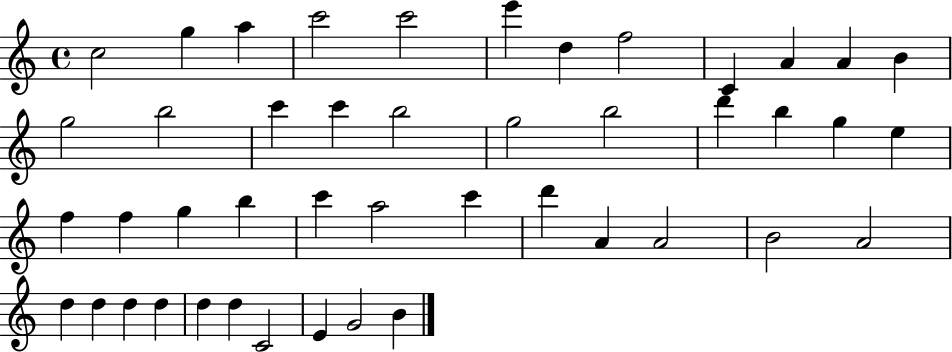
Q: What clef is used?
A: treble